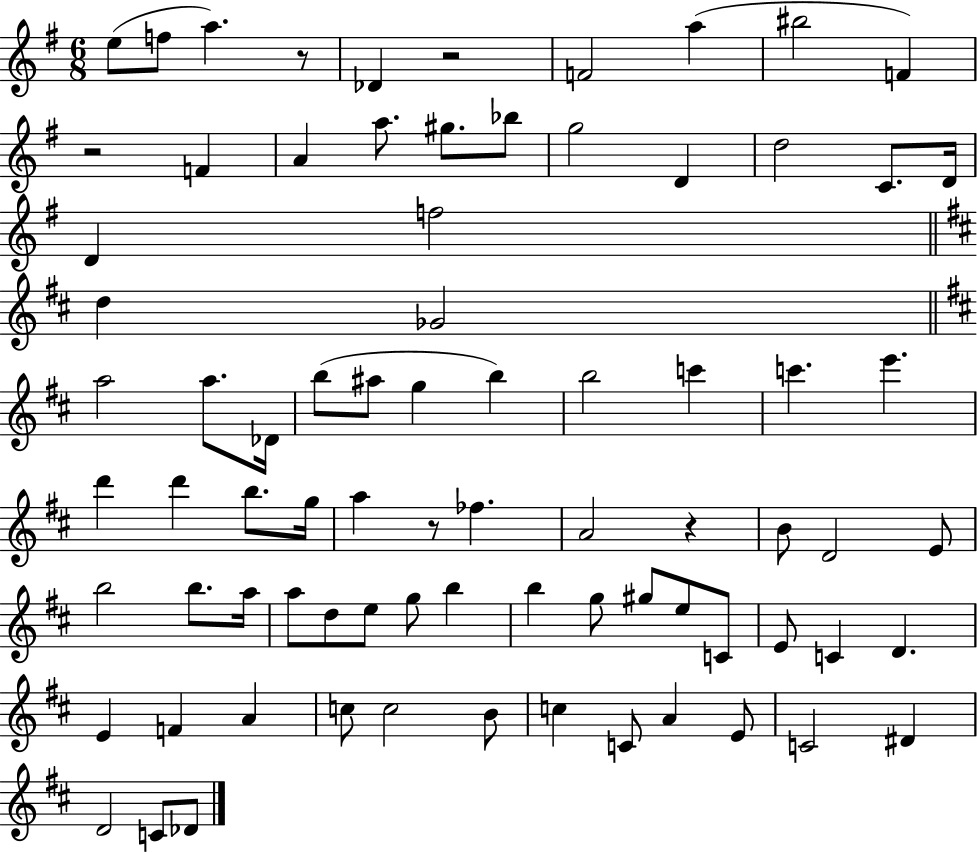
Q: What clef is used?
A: treble